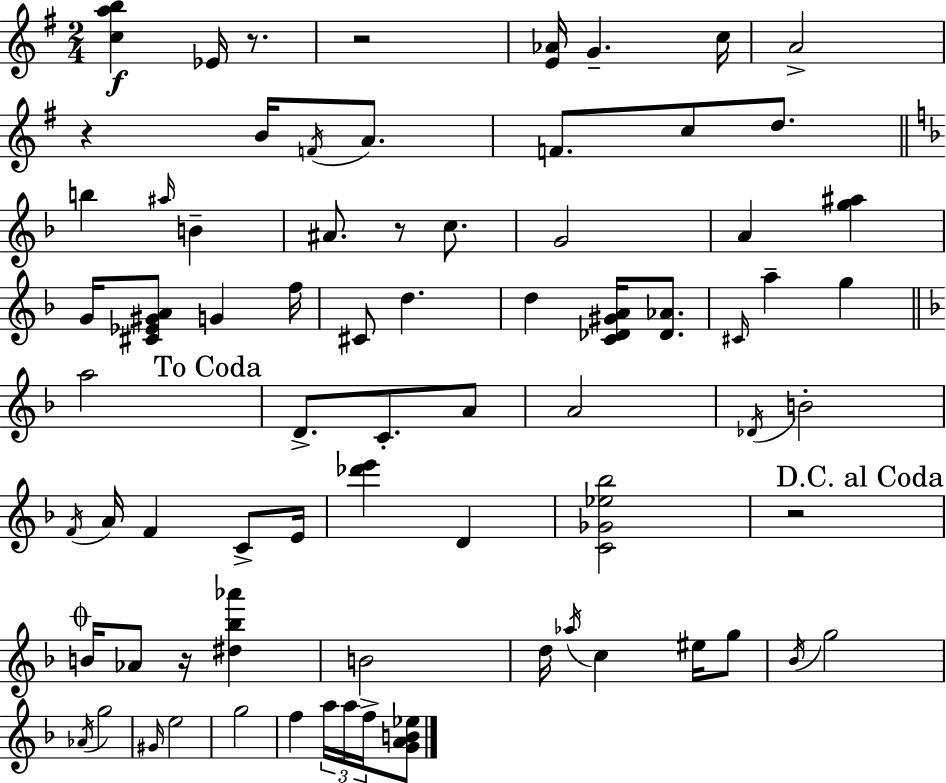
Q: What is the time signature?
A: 2/4